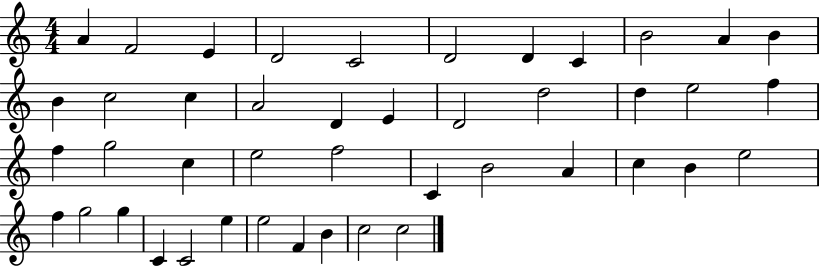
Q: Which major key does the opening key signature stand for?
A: C major